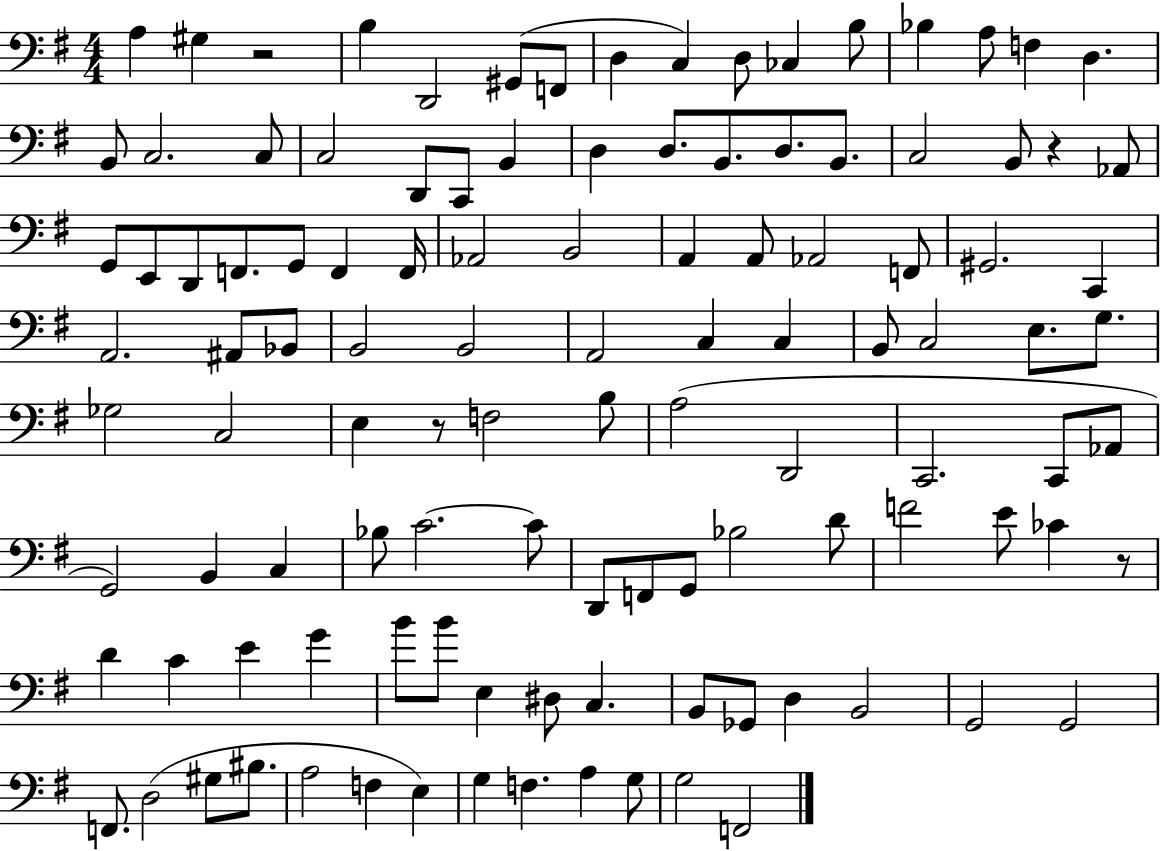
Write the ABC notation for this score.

X:1
T:
M:4/4
L:1/8
K:G clef=bass
A,2 ^G,2 z4 | B,2 D,,4 (^G,, =F,, | D,2 C,2) D, _C,2 B, | _B,2 A, =F,2 D,3 |
B,, C,6 C, | C,4 D,, C,, B,,2 | D,2 D,3/2 B,,3/2 D,3/2 B,,3/2 | C,4 B,, z2 _A,, |
G,, E,, D,, =F,,3/2 G,, =F,,2 =F,,/2 | _A,,4 B,,4 | A,,2 A,, _A,,4 =F,, | ^G,,6 C,,2 |
A,,6 ^A,, _B,, | B,,4 B,,4 | A,,4 C,2 C,2 | B,, C,4 E,3/2 G,3/2 |
_G,4 C,4 | E,2 z =F,4 B, | (A,4 D,,4 | C,,6 C,, _A,, |
G,,4) B,,2 C,2 | _B, C6- C | D,, =F,, G,, _B,4 D | =F4 E _C2 z |
D2 C2 E2 G2 | B B E,2 ^D, C,3 | B,, _G,, D,2 B,,4 | G,,4 G,,4 |
=F,,3/2 (D,4 ^G, ^B,3/2 | A,4 =F,2 E,2) | G,2 =F,3 A,2 G, | G,4 =F,,4 |]